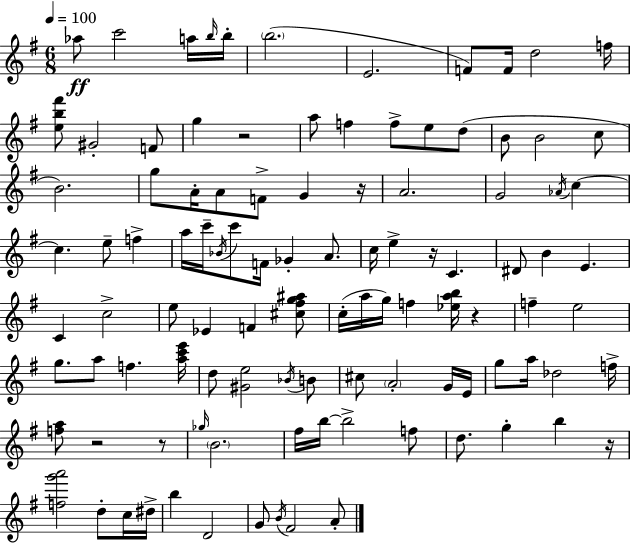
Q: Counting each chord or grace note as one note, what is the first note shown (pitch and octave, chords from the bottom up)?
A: Ab5